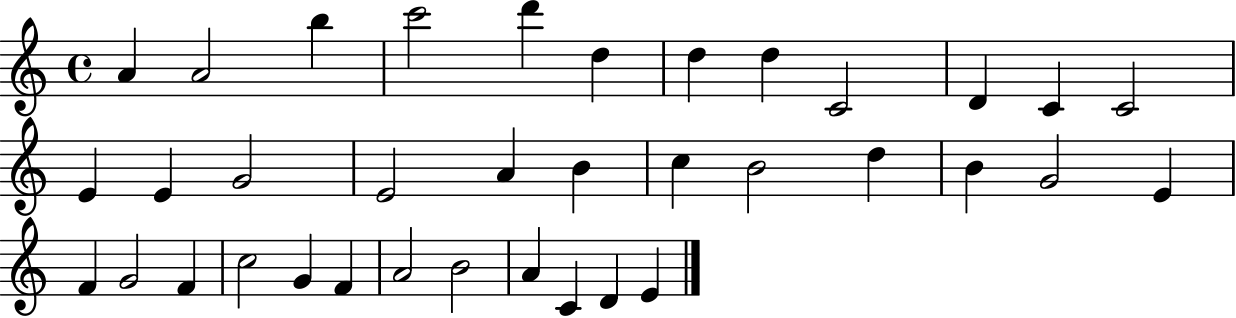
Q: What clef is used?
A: treble